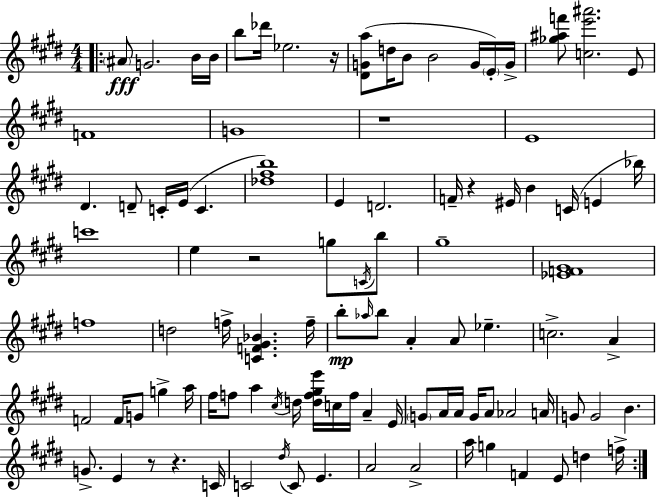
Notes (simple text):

A#4/e G4/h. B4/s B4/s B5/e Db6/s Eb5/h. R/s [D#4,G4,A5]/e D5/s B4/e B4/h G4/s E4/s G4/s [Gb5,A#5,F6]/e [C5,E6,A#6]/h. E4/e F4/w G4/w R/w E4/w D#4/q. D4/e C4/s E4/s C4/q. [Db5,F#5,B5]/w E4/q D4/h. F4/s R/q E#4/s B4/q C4/s E4/q Bb5/s C6/w E5/q R/h G5/e {C4/s} B5/e G#5/w [Eb4,F4,G#4]/w F5/w D5/h F5/s [C4,F4,G#4,Bb4]/q. F5/s B5/e {Ab5/s} B5/e A4/q A4/e Eb5/q. C5/h. A4/q F4/h F4/s G4/e G5/q A5/s F#5/s F5/e A5/q {C#5/s} D5/s [D5,F5,G#5,E6]/s C5/s F5/s A4/q E4/s G4/e A4/s A4/s G4/s A4/e Ab4/h A4/s G4/e G4/h B4/q. G4/e. E4/q R/e R/q. C4/s C4/h {D#5/s} C4/e E4/q. A4/h A4/h A5/s G5/q F4/q E4/e D5/q F5/s